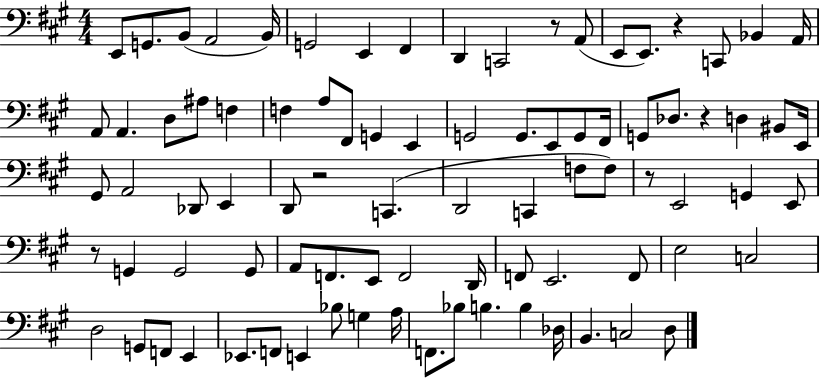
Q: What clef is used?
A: bass